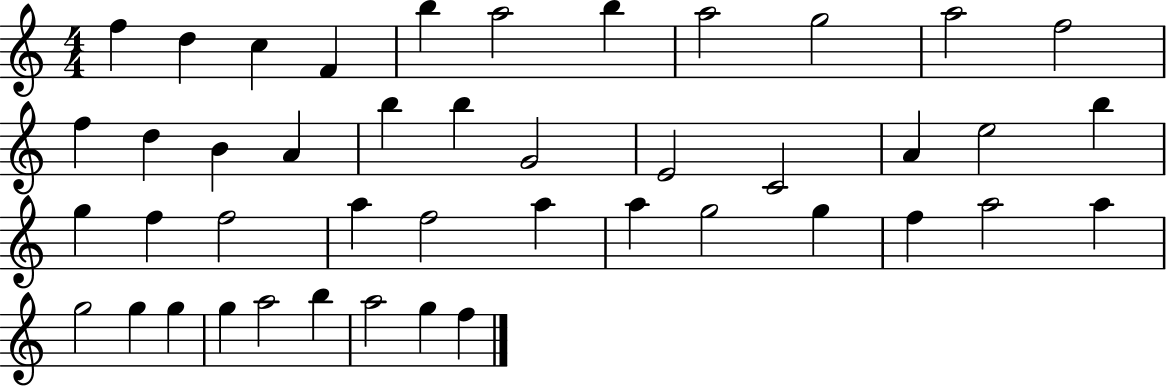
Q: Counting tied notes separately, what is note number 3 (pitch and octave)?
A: C5